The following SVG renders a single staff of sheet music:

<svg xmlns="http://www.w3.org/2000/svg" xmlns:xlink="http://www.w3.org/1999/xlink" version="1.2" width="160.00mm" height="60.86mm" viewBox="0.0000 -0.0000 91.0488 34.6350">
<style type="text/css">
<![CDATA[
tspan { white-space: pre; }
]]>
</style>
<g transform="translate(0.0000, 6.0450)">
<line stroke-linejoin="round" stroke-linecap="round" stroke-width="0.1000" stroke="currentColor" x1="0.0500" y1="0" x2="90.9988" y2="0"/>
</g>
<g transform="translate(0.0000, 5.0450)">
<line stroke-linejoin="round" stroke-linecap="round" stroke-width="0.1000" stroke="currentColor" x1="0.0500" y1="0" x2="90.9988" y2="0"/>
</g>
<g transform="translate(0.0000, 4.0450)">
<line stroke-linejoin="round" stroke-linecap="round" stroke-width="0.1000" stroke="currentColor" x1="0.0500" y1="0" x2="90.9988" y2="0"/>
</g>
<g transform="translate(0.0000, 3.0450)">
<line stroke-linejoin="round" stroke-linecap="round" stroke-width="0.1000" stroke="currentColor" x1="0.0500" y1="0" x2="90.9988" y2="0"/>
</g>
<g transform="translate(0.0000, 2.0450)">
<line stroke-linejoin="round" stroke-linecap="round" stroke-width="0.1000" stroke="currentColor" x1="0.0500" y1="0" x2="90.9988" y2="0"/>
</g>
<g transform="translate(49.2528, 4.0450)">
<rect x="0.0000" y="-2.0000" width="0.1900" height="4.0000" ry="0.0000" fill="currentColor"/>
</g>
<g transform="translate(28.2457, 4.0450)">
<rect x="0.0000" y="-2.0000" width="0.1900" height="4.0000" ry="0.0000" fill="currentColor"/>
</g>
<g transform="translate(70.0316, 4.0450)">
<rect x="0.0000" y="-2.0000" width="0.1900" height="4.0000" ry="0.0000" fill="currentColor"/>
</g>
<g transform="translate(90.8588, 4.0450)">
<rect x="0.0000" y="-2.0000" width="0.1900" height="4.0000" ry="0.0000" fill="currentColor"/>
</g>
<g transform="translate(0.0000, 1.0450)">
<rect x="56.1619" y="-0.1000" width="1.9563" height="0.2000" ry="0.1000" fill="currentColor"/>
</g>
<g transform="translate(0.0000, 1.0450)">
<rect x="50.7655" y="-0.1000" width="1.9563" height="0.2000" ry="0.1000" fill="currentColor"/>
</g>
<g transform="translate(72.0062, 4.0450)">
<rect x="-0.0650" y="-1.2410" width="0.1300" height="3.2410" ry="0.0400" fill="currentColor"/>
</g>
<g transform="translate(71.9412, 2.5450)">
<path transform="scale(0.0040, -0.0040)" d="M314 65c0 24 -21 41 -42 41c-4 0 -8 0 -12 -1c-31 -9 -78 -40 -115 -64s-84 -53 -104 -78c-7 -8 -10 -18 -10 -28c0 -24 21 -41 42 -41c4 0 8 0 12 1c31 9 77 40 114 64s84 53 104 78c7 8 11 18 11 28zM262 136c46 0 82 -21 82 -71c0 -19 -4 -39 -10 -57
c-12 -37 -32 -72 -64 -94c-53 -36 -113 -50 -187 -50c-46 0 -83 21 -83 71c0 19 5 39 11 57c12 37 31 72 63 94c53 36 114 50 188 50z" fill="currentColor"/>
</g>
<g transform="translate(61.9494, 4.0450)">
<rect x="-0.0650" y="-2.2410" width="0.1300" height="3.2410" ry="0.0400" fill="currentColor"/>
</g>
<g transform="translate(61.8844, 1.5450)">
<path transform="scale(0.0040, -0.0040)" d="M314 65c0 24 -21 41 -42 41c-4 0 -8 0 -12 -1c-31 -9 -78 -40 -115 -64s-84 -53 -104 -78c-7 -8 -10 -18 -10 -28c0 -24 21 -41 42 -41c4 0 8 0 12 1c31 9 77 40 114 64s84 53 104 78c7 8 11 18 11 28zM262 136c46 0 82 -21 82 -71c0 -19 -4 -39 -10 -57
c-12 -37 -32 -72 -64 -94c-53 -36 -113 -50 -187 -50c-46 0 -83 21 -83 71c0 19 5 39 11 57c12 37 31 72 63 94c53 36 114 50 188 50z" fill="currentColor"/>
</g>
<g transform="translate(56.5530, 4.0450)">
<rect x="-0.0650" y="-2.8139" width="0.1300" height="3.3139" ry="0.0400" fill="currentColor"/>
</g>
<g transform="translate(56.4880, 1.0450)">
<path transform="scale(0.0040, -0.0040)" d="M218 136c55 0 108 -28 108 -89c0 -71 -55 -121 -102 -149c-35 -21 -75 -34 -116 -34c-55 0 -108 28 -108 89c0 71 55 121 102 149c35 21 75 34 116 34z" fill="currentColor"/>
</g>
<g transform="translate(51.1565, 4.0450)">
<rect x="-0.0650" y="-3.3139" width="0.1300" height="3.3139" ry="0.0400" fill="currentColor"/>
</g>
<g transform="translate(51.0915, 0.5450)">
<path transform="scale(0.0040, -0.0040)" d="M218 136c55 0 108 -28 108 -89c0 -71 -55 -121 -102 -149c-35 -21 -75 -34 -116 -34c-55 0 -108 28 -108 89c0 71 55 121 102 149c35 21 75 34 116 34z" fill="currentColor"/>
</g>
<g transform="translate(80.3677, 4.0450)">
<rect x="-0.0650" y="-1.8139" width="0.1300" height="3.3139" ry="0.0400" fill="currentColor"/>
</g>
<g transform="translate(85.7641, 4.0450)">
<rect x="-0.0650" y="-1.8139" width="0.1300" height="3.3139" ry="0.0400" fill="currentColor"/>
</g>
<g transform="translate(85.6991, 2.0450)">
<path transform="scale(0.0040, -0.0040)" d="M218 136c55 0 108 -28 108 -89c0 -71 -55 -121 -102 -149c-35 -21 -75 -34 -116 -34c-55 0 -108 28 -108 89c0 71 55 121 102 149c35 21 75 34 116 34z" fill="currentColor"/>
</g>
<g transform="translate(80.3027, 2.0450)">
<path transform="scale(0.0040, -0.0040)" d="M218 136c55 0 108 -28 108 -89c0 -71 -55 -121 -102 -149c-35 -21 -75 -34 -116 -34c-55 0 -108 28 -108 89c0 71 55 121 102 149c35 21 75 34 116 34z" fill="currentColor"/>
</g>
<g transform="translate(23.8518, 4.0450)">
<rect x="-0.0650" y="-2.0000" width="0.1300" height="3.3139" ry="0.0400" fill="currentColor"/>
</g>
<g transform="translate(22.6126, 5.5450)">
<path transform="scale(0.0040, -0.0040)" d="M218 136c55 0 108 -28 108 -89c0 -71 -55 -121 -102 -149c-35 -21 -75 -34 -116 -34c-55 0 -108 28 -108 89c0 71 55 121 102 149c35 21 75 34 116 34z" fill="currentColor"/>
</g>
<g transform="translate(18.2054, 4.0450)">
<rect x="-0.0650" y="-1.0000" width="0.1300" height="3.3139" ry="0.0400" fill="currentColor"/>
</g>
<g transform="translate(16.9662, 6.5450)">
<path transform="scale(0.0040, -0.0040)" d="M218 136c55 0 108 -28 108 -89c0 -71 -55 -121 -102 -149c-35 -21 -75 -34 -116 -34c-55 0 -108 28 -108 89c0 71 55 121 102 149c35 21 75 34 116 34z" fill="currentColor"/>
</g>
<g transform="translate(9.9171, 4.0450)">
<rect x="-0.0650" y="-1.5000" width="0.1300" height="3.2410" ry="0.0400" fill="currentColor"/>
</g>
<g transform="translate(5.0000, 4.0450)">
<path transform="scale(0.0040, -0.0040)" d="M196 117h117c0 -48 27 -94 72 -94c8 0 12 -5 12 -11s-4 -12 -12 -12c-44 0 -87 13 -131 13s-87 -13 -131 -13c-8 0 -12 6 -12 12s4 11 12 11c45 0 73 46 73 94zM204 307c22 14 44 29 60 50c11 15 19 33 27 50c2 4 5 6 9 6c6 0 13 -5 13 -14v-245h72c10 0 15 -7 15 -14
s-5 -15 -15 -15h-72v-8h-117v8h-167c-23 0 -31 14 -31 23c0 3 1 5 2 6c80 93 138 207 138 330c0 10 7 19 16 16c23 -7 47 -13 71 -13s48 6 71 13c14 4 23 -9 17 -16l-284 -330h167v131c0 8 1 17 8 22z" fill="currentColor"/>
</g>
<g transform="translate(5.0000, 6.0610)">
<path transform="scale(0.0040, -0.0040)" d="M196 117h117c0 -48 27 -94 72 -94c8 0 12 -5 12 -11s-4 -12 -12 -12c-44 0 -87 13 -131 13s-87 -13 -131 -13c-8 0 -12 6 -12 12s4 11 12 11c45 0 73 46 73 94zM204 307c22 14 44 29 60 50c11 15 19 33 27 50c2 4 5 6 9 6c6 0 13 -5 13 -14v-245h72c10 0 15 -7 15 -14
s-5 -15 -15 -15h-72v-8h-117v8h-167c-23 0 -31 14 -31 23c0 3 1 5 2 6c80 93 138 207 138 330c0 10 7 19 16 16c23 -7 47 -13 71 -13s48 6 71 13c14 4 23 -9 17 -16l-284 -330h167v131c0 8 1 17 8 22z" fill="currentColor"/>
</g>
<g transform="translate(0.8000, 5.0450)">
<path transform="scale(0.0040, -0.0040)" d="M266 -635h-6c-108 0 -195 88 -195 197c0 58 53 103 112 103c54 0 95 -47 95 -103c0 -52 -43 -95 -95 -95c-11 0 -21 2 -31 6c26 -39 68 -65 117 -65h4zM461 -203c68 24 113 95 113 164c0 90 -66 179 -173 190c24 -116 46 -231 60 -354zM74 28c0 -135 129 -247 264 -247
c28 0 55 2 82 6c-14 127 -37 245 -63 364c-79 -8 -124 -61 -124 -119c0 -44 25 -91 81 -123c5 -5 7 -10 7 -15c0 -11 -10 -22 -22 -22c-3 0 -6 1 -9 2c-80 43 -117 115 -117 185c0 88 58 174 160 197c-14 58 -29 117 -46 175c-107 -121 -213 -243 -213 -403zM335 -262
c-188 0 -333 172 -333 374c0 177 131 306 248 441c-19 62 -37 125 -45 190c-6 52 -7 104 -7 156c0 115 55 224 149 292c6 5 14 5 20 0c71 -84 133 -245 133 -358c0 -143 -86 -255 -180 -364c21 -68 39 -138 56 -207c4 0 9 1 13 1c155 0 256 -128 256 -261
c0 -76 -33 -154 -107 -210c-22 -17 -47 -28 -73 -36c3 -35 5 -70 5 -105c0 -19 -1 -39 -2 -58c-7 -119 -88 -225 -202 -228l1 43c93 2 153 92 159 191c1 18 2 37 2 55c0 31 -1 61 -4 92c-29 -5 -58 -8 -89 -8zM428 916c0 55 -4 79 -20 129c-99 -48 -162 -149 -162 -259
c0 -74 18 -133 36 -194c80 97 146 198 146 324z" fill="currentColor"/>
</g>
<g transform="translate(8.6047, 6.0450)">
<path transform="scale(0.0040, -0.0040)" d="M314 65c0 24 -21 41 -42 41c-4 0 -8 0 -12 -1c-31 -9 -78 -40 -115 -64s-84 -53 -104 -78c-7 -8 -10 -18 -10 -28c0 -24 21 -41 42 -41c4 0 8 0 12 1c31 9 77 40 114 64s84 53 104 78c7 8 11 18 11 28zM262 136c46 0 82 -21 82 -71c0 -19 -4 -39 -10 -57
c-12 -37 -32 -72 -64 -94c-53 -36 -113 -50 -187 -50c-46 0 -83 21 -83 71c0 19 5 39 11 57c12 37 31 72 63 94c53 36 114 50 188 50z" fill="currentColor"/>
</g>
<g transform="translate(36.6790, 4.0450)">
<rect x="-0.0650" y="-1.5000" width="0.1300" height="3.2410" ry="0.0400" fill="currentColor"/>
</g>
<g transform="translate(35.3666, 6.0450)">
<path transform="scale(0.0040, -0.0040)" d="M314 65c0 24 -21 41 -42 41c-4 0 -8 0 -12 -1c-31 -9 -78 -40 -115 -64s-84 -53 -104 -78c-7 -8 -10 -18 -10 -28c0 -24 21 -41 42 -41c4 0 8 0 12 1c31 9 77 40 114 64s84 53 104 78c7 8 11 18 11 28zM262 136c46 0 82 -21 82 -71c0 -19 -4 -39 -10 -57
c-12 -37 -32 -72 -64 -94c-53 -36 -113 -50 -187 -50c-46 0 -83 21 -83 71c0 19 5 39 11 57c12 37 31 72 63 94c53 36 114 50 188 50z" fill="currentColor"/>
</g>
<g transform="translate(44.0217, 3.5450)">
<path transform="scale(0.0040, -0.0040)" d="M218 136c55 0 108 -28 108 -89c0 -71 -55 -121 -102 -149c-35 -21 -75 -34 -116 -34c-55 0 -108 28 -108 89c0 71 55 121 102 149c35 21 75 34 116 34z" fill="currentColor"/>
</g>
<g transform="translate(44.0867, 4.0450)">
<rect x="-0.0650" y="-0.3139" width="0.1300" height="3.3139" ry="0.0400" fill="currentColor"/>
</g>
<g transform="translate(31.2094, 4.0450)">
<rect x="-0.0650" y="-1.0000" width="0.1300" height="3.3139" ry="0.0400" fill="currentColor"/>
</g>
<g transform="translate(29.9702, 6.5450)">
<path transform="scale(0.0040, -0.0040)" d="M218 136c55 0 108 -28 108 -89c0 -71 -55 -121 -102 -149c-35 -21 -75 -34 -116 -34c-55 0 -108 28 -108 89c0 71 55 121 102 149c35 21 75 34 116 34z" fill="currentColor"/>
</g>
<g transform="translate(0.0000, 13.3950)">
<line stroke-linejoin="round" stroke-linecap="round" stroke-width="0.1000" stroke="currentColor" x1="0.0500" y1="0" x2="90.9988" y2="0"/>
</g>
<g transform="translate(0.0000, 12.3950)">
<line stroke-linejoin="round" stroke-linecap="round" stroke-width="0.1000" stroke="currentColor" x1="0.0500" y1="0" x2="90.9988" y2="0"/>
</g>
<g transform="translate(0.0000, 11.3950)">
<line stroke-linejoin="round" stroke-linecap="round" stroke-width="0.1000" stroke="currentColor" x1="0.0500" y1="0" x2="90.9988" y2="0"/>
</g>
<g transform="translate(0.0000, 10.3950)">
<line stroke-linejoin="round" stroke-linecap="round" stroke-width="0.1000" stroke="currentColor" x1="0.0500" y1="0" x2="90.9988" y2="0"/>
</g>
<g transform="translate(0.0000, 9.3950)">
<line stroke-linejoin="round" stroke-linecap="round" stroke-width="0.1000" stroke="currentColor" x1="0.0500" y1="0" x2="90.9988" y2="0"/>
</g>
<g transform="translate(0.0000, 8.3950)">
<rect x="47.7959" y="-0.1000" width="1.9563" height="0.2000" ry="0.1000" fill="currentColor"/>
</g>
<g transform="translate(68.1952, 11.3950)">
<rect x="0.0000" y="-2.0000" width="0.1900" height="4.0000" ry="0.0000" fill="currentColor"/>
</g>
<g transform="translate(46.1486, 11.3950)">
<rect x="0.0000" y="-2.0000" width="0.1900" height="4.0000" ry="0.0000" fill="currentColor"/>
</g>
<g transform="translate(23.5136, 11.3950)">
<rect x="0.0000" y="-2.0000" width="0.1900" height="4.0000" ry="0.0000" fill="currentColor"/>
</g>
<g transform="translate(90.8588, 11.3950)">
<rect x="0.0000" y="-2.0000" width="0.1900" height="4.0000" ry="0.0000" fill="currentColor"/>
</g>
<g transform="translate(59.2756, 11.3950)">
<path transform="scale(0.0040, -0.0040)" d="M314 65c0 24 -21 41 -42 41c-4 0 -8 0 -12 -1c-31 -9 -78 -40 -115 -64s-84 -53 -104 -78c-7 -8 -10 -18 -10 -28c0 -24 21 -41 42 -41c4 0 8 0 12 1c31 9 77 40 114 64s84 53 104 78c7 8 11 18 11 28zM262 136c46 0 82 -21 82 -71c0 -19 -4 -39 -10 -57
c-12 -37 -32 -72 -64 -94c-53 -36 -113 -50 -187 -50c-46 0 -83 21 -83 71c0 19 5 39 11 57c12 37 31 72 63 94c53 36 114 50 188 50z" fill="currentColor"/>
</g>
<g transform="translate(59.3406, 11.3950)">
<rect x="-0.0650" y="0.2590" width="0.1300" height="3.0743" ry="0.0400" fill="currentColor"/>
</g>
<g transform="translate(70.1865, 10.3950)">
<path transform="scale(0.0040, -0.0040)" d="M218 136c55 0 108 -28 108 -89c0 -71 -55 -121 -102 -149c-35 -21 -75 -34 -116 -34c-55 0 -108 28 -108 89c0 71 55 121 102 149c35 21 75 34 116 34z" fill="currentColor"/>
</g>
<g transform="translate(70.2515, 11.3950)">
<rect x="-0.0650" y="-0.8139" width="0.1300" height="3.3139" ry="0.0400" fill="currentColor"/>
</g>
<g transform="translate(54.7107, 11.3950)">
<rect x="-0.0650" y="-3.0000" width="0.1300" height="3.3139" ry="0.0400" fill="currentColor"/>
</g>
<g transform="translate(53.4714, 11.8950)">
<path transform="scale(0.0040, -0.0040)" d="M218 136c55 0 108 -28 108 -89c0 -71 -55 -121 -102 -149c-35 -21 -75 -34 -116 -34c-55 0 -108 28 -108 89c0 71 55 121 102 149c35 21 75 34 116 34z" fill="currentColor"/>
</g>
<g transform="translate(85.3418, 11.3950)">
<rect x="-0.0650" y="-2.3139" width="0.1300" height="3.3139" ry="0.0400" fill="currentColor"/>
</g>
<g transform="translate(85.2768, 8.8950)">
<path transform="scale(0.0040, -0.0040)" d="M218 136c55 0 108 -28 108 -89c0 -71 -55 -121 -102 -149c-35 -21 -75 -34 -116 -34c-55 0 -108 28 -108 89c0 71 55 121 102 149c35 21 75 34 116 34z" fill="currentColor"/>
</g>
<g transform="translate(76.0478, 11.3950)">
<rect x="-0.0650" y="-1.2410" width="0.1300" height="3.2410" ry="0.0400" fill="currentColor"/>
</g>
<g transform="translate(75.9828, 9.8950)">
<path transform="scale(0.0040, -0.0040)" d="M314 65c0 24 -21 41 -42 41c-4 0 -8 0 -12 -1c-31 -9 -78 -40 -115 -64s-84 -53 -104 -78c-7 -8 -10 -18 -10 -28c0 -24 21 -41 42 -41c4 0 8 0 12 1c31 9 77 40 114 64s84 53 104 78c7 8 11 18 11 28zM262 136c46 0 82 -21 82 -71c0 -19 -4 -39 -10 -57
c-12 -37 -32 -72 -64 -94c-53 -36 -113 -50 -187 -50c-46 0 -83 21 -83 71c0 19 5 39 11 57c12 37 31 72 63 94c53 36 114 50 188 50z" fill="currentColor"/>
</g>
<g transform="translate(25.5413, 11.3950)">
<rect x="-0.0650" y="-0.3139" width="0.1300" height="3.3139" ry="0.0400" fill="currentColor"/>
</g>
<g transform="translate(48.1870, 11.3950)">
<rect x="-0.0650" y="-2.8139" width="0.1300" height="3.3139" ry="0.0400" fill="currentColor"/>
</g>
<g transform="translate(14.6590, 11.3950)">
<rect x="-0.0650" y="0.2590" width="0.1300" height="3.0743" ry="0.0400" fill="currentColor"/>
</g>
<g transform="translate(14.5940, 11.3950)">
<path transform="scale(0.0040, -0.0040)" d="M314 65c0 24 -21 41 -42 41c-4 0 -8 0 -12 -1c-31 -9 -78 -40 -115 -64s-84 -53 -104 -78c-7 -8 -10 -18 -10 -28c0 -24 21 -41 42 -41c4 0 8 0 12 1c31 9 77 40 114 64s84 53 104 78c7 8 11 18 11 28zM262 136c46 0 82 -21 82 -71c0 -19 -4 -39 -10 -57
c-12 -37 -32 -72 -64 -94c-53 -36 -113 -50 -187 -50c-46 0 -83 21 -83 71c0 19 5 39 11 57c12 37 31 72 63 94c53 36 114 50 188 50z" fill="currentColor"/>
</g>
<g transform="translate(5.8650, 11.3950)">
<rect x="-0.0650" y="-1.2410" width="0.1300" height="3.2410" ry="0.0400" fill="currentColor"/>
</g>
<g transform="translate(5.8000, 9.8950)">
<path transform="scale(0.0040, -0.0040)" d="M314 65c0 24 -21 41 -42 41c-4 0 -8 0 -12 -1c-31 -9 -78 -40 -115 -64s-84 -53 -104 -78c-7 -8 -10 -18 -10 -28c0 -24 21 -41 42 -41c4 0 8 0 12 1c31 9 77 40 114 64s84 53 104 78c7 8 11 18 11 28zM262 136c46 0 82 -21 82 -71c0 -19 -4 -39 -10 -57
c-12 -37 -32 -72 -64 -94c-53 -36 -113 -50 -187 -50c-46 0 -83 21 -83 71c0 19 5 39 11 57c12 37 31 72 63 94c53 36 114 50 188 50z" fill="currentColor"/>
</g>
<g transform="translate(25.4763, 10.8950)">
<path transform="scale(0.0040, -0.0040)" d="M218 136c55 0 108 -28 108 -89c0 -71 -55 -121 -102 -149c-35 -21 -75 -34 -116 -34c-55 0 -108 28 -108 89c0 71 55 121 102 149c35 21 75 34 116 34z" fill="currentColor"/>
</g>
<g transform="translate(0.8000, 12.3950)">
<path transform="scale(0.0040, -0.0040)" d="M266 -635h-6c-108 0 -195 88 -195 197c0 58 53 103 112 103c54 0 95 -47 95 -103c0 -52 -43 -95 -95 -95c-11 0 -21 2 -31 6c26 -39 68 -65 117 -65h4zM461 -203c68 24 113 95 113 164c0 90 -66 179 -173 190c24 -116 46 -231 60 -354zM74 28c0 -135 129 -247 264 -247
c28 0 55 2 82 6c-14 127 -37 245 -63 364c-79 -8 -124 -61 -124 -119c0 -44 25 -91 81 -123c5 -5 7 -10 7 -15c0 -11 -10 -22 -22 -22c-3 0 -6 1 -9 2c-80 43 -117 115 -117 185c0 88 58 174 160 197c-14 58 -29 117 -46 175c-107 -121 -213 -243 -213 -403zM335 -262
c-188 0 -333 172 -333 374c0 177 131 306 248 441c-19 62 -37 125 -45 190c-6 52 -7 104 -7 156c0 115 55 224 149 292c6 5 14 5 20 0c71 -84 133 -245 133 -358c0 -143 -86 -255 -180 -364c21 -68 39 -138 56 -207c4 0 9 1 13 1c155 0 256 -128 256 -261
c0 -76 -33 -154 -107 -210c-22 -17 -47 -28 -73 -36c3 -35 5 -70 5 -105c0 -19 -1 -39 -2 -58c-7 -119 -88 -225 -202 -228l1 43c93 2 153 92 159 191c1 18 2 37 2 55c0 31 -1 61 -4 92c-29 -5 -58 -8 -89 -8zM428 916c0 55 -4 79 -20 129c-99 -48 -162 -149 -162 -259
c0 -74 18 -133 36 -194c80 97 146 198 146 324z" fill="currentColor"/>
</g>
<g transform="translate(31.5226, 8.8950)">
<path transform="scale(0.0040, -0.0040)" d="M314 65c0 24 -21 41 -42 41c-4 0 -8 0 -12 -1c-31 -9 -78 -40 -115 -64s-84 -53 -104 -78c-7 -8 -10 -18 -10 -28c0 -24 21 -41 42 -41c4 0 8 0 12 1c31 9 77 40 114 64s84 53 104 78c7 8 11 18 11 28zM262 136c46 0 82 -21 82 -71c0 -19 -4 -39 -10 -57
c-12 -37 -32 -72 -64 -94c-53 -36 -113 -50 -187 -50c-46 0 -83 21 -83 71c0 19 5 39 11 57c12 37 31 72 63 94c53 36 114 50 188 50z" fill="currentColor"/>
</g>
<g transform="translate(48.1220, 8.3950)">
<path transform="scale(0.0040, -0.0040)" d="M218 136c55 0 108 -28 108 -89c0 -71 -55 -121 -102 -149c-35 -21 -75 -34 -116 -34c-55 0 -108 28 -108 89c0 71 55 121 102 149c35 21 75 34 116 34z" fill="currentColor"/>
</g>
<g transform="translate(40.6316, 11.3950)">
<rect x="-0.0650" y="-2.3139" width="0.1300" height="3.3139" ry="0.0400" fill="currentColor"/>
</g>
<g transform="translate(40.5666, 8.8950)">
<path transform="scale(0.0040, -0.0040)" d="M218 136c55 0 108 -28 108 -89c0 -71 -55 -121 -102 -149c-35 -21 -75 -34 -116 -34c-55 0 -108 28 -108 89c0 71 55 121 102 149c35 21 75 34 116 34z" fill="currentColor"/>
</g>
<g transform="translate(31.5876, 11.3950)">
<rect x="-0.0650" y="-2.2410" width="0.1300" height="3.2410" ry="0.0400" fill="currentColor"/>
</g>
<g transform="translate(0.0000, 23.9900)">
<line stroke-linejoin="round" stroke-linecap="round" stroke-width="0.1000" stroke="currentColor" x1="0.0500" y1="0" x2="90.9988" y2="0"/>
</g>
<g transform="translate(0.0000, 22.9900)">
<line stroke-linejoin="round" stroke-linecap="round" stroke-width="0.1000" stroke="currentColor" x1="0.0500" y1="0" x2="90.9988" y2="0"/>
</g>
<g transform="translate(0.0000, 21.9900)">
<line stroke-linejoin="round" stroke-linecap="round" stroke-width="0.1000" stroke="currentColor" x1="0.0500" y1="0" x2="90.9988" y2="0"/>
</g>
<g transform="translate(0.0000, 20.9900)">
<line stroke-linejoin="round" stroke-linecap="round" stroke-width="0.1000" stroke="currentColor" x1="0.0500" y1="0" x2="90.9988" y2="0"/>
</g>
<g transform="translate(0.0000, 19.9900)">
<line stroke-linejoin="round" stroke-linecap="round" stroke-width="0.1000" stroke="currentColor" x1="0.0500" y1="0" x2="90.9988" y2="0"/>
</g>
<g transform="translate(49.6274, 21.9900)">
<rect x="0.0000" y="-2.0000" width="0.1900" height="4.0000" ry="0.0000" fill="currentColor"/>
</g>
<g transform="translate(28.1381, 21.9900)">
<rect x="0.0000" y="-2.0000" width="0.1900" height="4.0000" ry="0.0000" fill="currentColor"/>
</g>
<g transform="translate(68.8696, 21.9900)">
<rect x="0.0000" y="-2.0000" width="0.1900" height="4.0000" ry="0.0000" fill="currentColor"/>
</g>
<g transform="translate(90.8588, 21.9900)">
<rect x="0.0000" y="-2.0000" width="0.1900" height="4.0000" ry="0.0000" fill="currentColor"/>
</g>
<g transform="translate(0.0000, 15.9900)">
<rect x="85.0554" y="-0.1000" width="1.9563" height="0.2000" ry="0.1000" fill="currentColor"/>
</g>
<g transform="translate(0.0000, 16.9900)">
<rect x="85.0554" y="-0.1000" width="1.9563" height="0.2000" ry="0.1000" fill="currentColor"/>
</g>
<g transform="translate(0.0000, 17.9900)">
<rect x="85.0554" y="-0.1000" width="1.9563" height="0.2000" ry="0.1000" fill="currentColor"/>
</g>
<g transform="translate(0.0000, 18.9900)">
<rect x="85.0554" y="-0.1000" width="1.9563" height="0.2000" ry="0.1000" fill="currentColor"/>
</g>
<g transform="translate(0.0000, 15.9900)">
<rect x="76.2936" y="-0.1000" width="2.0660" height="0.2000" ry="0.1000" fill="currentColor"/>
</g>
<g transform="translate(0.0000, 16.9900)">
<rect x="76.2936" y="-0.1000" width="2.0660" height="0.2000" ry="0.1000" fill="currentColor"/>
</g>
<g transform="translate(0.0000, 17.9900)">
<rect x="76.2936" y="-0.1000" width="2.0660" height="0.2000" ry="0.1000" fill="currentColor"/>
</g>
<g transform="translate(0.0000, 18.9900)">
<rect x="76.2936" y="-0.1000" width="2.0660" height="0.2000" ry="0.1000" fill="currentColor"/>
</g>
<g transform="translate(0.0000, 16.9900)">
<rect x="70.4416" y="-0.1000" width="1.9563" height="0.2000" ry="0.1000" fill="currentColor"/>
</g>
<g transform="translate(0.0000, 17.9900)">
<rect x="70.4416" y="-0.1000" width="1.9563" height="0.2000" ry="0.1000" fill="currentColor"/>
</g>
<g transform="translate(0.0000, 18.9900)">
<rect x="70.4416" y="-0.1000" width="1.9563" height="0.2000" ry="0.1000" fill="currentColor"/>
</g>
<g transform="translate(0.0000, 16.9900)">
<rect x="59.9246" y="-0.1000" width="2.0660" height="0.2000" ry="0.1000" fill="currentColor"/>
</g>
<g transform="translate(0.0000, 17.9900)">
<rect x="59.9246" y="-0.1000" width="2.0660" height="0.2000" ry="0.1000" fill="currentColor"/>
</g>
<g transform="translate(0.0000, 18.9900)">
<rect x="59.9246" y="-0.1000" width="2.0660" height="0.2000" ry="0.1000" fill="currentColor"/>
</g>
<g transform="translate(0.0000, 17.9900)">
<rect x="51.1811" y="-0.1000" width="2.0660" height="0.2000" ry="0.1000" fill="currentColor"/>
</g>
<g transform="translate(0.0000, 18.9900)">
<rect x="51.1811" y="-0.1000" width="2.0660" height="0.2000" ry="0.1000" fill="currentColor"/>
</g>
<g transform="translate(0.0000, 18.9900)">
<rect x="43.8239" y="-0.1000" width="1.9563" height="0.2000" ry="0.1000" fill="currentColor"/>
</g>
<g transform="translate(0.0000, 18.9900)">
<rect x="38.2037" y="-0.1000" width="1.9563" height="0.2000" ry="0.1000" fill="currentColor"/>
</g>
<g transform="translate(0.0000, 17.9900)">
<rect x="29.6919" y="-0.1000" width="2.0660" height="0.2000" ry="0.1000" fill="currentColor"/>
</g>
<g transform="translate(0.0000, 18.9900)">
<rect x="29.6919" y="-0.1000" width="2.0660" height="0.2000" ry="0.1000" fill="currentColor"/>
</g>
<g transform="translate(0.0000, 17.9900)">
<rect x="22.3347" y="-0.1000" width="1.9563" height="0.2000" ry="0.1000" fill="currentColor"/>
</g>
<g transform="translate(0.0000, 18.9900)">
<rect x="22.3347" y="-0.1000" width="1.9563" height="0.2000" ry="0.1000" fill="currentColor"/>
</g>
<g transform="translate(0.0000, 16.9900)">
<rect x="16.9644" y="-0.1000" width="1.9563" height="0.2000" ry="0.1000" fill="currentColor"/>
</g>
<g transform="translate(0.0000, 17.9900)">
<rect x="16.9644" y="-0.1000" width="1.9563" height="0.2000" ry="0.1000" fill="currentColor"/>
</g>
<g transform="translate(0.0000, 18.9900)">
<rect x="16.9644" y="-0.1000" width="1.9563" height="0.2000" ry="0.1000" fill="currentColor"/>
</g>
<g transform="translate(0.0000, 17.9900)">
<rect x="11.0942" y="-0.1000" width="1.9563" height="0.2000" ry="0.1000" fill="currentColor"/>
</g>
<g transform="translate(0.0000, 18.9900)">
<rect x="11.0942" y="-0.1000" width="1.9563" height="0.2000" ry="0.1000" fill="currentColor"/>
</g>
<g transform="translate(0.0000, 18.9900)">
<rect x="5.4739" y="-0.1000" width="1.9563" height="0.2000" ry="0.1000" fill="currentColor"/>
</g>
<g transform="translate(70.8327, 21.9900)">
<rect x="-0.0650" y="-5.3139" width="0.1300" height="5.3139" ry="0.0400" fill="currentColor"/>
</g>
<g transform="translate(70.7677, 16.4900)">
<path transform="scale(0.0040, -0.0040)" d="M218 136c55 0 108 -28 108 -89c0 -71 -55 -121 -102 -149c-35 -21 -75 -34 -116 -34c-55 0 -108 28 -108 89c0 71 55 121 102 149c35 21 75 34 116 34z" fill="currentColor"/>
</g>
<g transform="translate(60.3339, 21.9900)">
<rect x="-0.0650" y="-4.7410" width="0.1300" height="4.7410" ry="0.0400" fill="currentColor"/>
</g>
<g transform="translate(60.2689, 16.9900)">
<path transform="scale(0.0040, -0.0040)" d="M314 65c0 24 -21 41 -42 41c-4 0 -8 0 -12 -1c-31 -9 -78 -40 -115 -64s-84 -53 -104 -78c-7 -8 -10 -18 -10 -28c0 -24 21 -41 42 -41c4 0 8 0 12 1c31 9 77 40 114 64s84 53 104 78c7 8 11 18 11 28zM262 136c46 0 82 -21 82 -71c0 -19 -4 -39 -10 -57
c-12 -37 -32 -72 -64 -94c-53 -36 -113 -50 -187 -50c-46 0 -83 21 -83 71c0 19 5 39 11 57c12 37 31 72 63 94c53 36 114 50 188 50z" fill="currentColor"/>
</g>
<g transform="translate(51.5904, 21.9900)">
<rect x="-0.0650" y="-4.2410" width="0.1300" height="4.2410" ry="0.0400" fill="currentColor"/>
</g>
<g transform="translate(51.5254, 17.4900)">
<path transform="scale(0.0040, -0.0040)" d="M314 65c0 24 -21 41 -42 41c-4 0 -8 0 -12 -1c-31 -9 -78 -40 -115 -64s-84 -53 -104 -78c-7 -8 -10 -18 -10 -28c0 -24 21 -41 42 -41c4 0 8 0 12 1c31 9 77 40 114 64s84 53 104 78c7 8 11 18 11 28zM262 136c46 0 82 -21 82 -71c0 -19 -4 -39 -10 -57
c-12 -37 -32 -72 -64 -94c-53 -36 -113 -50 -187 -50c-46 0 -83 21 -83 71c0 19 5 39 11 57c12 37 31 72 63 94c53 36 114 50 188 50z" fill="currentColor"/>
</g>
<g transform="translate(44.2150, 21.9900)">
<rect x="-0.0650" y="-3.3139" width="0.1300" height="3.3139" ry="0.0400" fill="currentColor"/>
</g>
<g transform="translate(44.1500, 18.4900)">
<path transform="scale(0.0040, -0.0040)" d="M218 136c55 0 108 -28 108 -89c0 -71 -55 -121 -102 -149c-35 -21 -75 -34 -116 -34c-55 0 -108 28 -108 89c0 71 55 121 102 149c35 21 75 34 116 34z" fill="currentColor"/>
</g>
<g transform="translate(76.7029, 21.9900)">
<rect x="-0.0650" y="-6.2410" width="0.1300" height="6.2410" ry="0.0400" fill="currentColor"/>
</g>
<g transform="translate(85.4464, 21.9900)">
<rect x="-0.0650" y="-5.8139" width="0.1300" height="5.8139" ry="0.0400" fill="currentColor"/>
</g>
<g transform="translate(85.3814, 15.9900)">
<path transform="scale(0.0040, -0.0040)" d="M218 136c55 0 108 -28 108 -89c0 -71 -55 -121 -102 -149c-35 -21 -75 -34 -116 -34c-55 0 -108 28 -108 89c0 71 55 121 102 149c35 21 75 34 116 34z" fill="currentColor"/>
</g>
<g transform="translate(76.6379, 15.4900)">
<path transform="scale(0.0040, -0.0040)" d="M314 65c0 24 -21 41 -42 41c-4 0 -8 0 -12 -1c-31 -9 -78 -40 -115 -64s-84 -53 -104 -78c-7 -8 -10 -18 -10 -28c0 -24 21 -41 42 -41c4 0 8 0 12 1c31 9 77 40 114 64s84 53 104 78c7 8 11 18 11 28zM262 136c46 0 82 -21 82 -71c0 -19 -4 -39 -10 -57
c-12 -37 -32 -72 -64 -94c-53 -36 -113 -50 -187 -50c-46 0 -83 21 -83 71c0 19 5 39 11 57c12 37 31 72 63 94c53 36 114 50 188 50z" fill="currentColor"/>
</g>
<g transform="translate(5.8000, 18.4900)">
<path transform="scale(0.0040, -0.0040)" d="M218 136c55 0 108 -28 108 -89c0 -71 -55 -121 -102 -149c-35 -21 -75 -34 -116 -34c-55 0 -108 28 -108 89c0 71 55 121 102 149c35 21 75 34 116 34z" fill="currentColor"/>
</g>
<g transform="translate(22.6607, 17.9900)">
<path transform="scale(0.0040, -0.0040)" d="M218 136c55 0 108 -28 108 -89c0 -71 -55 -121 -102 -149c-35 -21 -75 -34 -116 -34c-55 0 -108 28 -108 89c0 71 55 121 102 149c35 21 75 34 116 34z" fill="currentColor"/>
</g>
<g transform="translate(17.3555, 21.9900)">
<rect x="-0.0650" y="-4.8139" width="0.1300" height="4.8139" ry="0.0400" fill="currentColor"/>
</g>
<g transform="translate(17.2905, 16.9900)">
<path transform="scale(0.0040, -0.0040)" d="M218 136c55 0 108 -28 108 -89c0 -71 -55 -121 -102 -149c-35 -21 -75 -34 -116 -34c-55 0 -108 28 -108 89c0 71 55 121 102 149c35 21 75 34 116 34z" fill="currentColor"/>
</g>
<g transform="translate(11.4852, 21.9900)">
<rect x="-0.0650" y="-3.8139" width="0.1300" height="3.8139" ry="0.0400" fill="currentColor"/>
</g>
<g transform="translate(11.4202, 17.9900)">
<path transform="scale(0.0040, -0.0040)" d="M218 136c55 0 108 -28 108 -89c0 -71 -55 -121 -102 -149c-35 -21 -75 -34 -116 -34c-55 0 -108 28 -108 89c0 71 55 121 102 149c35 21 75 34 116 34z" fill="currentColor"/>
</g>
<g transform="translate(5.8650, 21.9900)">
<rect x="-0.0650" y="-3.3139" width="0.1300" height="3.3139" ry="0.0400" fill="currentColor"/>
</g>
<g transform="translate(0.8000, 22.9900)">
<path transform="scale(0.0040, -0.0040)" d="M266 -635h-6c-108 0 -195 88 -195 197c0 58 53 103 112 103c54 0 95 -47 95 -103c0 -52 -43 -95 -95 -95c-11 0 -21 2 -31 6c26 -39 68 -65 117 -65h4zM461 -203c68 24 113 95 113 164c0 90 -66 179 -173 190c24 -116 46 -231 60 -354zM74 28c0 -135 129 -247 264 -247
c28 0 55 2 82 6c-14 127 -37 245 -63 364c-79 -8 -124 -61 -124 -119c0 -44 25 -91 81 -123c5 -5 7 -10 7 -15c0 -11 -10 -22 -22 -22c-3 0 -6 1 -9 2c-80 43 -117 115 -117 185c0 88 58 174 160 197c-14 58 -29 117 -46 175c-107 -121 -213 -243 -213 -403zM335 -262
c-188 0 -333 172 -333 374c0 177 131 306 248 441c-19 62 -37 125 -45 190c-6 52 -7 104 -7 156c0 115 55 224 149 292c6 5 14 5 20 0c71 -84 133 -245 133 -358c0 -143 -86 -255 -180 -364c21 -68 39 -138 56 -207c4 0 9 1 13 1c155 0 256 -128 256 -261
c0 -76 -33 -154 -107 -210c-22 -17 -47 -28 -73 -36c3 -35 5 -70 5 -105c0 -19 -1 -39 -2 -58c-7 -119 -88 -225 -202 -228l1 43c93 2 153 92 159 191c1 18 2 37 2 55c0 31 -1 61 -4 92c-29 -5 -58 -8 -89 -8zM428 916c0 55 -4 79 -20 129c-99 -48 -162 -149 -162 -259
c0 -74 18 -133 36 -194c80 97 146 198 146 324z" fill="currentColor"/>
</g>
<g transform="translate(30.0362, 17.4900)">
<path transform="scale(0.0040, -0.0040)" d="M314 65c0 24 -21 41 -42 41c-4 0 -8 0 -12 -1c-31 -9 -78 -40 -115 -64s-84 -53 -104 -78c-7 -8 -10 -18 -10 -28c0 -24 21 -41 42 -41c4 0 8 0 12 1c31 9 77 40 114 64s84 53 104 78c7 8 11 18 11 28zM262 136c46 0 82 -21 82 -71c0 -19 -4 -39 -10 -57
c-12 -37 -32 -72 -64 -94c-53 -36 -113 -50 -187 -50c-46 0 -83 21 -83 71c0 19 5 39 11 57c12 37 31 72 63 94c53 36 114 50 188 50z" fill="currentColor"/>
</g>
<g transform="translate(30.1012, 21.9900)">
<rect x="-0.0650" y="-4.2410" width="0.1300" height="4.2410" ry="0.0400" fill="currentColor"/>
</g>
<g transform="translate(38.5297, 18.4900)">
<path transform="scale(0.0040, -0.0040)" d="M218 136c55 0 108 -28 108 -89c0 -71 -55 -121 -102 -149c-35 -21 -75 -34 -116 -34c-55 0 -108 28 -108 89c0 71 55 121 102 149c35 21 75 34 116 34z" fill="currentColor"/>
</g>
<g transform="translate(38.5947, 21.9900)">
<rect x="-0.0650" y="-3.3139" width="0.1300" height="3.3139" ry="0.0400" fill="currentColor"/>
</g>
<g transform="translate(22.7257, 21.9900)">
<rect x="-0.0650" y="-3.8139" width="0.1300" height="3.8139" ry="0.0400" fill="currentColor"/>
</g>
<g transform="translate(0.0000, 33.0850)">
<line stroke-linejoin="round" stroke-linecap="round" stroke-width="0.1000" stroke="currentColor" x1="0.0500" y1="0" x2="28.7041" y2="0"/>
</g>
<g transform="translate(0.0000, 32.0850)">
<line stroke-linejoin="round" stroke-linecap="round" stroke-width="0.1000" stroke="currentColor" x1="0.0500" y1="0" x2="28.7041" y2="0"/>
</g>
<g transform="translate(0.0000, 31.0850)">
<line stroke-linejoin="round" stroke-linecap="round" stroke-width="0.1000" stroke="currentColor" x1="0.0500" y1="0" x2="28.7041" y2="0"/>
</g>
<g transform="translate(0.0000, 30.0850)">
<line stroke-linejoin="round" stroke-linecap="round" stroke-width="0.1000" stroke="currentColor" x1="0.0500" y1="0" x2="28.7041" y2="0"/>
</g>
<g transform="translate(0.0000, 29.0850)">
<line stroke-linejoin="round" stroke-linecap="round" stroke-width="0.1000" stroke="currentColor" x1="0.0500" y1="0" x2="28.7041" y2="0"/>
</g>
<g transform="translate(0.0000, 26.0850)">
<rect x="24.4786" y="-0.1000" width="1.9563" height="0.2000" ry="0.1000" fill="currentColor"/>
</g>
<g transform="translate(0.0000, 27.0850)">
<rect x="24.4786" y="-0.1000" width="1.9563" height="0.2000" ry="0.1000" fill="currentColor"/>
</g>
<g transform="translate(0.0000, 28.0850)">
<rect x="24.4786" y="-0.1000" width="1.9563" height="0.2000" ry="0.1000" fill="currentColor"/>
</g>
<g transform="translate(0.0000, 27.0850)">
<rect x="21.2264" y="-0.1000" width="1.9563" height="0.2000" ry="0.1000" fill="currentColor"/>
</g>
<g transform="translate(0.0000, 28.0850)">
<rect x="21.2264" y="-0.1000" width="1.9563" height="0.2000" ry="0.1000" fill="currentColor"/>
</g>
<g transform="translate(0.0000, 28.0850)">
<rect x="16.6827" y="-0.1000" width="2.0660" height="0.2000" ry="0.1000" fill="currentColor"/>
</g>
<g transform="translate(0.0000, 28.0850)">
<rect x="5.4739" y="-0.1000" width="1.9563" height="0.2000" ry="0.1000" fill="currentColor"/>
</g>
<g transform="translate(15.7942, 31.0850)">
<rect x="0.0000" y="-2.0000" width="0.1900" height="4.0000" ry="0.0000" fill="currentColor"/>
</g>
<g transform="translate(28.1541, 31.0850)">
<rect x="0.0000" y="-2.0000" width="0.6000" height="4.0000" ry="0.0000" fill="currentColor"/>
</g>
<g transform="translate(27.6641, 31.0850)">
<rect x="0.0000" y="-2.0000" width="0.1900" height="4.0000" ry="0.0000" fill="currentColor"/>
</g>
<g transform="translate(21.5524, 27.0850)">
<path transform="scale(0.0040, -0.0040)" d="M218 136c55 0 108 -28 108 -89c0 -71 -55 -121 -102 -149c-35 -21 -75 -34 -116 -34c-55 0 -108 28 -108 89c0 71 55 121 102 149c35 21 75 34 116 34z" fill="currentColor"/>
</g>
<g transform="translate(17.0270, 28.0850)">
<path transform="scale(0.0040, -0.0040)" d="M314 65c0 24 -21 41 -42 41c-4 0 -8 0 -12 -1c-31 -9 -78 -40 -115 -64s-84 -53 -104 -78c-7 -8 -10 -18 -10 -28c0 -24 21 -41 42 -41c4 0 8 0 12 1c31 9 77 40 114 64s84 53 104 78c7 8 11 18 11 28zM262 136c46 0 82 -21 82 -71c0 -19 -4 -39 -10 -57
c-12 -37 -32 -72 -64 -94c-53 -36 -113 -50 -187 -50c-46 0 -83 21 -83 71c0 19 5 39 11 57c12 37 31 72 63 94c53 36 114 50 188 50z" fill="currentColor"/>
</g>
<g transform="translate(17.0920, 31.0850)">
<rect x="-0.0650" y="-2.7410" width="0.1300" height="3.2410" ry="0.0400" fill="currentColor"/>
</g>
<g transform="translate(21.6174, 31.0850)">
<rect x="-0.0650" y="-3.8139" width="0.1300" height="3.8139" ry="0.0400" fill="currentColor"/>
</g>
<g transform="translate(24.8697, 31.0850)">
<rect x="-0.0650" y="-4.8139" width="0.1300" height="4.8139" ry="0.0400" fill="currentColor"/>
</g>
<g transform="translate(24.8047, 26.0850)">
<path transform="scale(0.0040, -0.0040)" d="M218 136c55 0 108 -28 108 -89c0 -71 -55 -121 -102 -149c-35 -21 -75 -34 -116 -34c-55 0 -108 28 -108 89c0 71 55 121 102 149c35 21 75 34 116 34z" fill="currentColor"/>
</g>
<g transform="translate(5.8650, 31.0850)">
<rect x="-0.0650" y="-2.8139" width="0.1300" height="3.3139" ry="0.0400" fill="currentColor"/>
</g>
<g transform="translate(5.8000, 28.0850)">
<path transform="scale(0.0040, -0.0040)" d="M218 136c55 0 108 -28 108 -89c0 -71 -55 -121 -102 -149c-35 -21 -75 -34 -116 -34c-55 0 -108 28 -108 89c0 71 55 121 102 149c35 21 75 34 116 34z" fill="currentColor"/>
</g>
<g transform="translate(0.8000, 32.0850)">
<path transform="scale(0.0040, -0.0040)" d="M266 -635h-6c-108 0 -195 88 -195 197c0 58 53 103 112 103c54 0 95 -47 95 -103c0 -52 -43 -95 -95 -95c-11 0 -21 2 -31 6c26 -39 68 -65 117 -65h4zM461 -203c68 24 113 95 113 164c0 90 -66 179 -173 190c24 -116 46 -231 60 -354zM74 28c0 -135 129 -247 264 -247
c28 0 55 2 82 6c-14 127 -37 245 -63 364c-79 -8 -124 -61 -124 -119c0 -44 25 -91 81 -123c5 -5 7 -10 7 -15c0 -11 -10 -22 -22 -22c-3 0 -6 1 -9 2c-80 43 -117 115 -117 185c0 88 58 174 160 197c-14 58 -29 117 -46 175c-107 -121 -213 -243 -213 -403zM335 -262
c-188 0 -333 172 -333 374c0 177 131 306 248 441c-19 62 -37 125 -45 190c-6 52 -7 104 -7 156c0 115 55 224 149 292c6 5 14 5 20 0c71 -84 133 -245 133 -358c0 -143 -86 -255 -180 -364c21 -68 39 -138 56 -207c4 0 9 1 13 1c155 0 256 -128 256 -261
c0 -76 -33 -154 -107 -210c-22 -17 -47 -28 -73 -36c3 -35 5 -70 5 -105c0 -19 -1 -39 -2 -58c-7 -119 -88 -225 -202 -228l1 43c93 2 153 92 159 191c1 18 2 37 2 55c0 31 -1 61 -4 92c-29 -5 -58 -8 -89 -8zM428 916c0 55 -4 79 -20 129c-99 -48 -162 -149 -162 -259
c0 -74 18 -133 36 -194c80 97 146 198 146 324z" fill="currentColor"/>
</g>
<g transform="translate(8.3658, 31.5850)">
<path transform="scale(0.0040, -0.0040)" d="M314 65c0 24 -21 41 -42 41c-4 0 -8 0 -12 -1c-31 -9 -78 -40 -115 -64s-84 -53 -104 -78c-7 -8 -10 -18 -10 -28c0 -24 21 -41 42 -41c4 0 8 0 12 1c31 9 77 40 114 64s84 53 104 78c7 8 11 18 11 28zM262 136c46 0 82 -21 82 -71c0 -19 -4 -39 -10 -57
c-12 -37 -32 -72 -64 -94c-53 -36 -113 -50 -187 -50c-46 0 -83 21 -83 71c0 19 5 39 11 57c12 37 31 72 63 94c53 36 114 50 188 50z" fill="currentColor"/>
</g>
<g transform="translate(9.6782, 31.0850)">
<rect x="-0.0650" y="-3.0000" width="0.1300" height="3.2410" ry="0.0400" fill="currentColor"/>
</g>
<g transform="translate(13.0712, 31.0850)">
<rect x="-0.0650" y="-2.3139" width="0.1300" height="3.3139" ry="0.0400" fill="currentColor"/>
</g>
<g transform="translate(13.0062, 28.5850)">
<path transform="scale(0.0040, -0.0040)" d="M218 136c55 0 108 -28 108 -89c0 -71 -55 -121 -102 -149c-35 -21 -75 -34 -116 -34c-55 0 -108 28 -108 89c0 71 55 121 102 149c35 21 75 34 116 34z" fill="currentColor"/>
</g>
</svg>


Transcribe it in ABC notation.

X:1
T:
M:4/4
L:1/8
K:C
E4 D2 F2 | D2 E4 c2 | b2 a2 g4 | e4 f2 f2 |
e4 B4 | c2 g4 g2 | a2 A2 B4 | d2 e4 g2 |
b2 c'2 e'2 c'2 | d'4 b2 b2 | d'4 e'4 | f'2 a'4 g'2 |
a2 A4 g2 | a4 c'2 e'2 |]